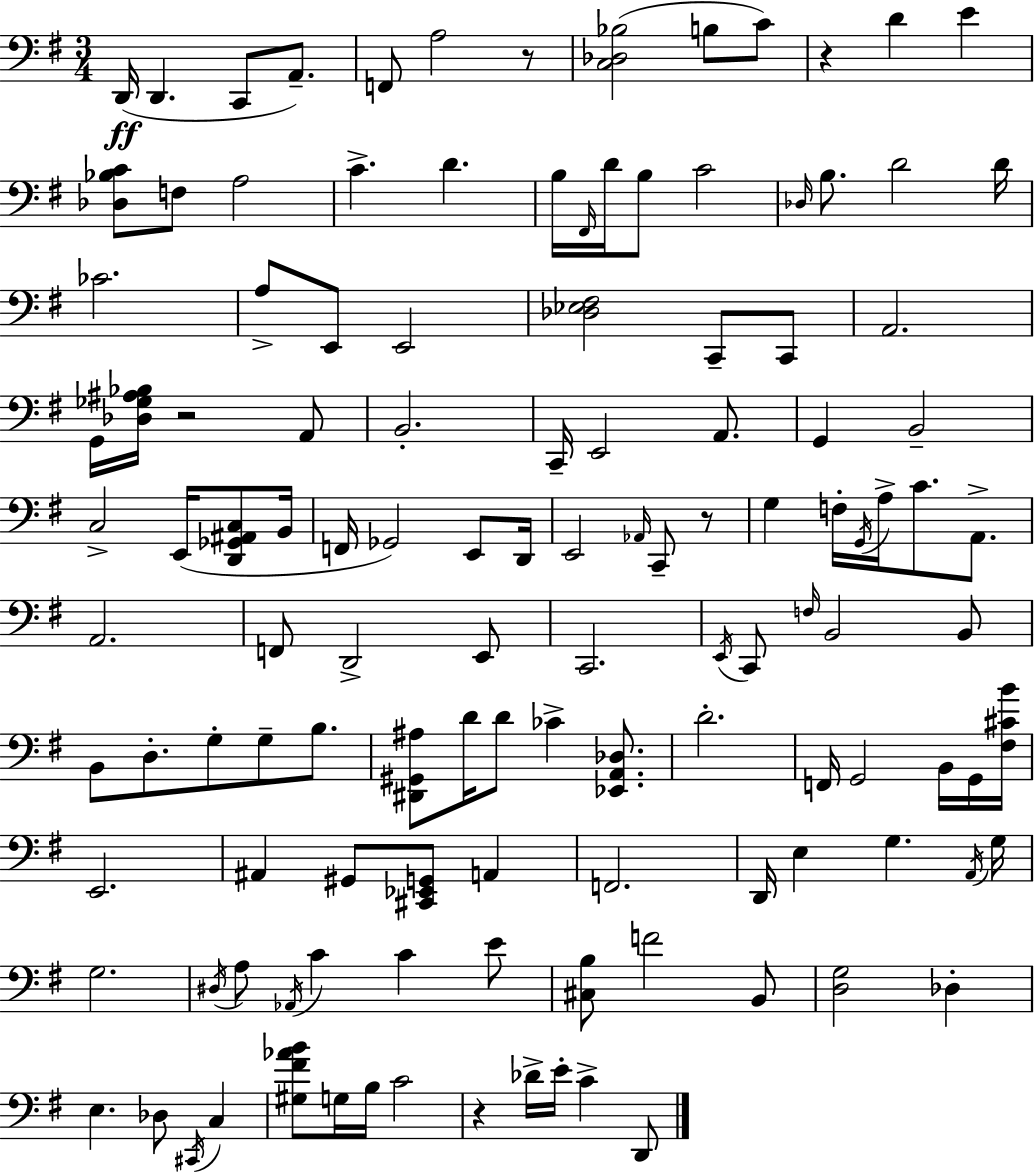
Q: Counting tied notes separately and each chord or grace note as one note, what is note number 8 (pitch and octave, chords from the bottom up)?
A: B3